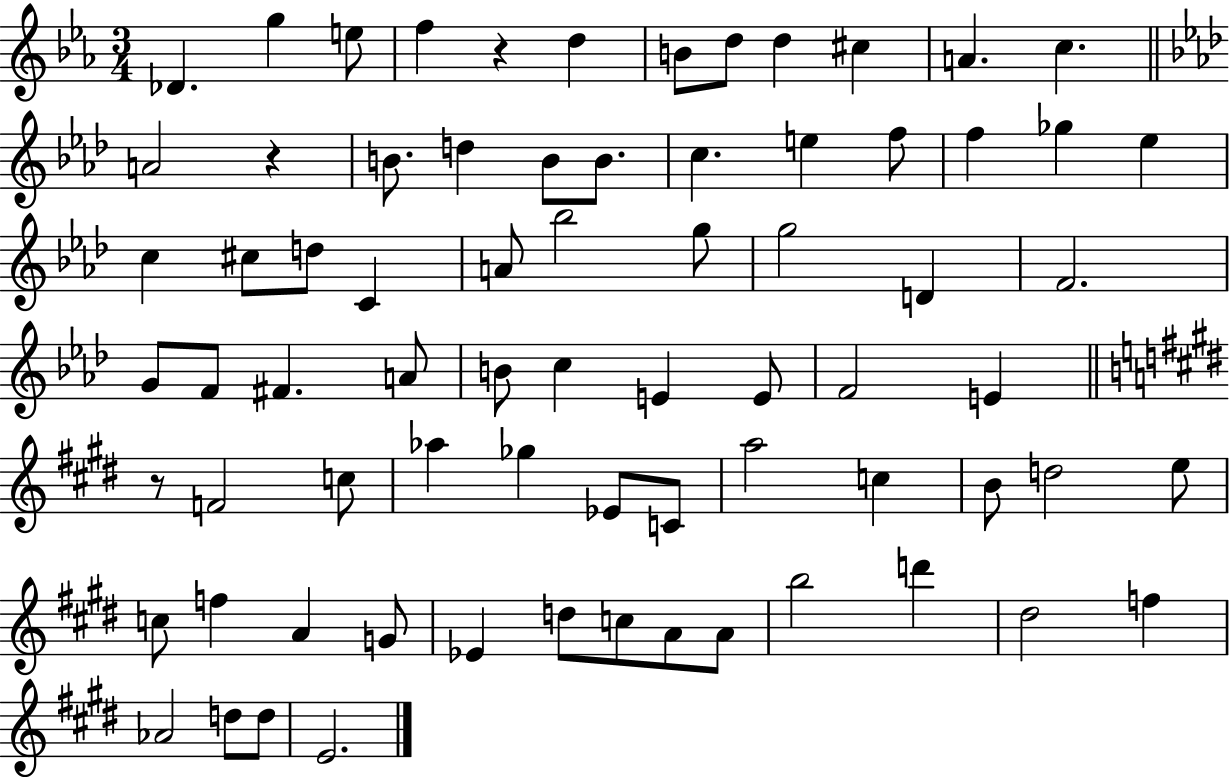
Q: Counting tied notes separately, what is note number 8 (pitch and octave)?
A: D5